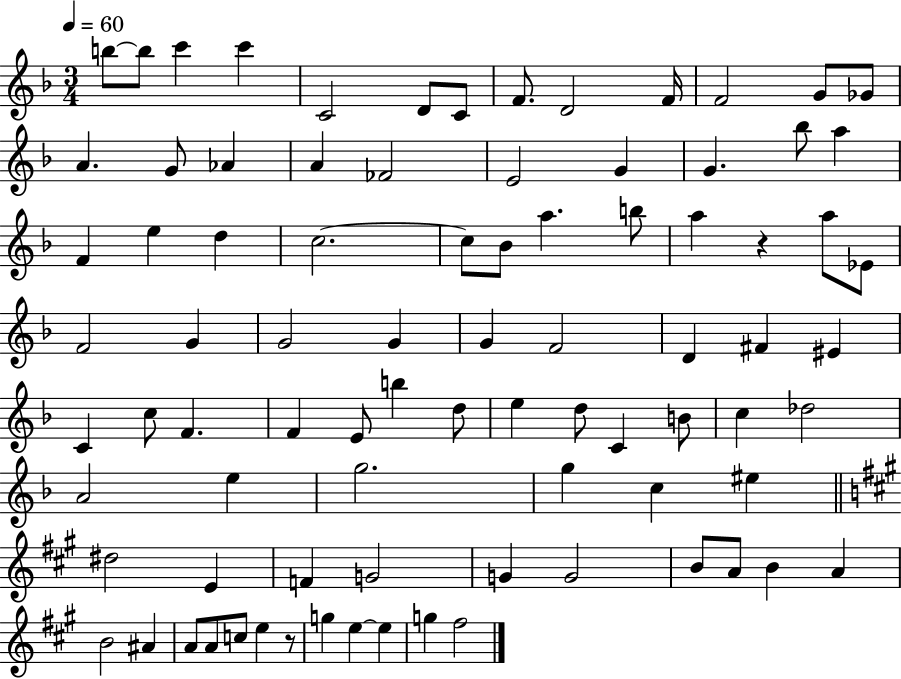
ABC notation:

X:1
T:
M:3/4
L:1/8
Q:1/4=60
K:F
=b- =b c'2 c'2 | C4 D C | F3/2 D4 F/2 | F4 G _G |
A3 G _A2 | A2 _F4 | E4 G2 | G3 b a2 |
F2 e2 d2 | c6- | c B a3 =b | a2 z2 a _E |
F4 G2 | G4 G2 | G2 F4 | D2 ^F2 ^E2 |
C2 c F3 | F2 E =b2 d | e2 d C2 =B | c2 _d4 |
A4 e2 | g6 | g2 c2 ^e2 ||
K:A
^d4 E2 | =F2 =G4 | =G2 =G4 | B A B2 A2 |
B4 ^A2 | A A =c e2 z | =g2 e2- e2 | =g2 f4 |]